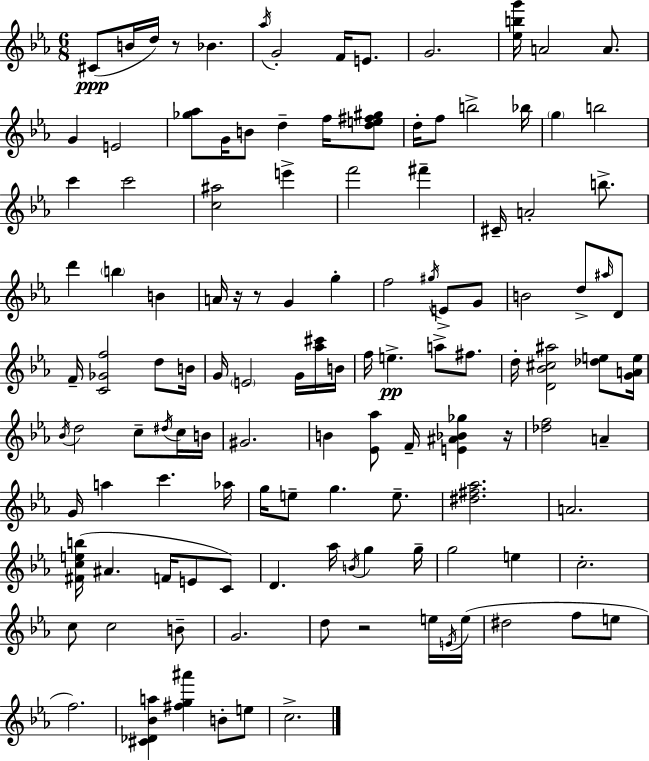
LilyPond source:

{
  \clef treble
  \numericTimeSignature
  \time 6/8
  \key ees \major
  cis'8(\ppp b'16 d''16) r8 bes'4. | \acciaccatura { aes''16 } g'2-. f'16 e'8. | g'2. | <ees'' b'' g'''>16 a'2 a'8. | \break g'4 e'2 | <ges'' aes''>8 g'16 b'8 d''4-- f''16 <d'' e'' fis'' gis''>8 | d''16-. f''8 b''2-> bes''16 | \parenthesize g''4 b''2 | \break c'''4 c'''2 | <c'' ais''>2 e'''4-> | f'''2 fis'''4-- | cis'16-- a'2-. b''8.-> | \break d'''4 \parenthesize b''4 b'4 | a'16 r16 r8 g'4 g''4-. | f''2 \acciaccatura { gis''16 } e'8-> g'8 | b'2 d''8-> \grace { ais''16 } d'8 | \break f'16-- <c' ges' f''>2 d''8 b'16 | g'16 \parenthesize e'2 g'16 <aes'' cis'''>16 b'16 | f''16 e''4.->\pp a''8-> fis''8. | d''16-. <d' bes' cis'' ais''>2 <des'' e''>8 <g' a' e''>16 | \break \acciaccatura { bes'16 } d''2 c''8-- \acciaccatura { dis''16 } c''16 b'16 | gis'2. | b'4 <ees' aes''>8 f'16-- <e' ais' bes' ges''>4 r16 | <des'' f''>2 a'4-- | \break g'16 a''4 c'''4. aes''16 | g''16 e''8-- g''4. e''8.-- | <dis'' fis'' aes''>2. | a'2. | \break <fis' c'' e'' b''>16( ais'4. f'16 e'8 c'8) | d'4. aes''16 \acciaccatura { b'16 } g''4 g''16-- | g''2 e''4 | c''2.-. | \break c''8 c''2 b'8-- | g'2. | d''8 r2 e''16 \acciaccatura { e'16 }( e''16 | dis''2 f''8 e''8 | \break f''2.) | <cis' des' bes' a''>4 <fis'' g'' ais'''>4 b'8-. e''8 | c''2.-> | \bar "|."
}